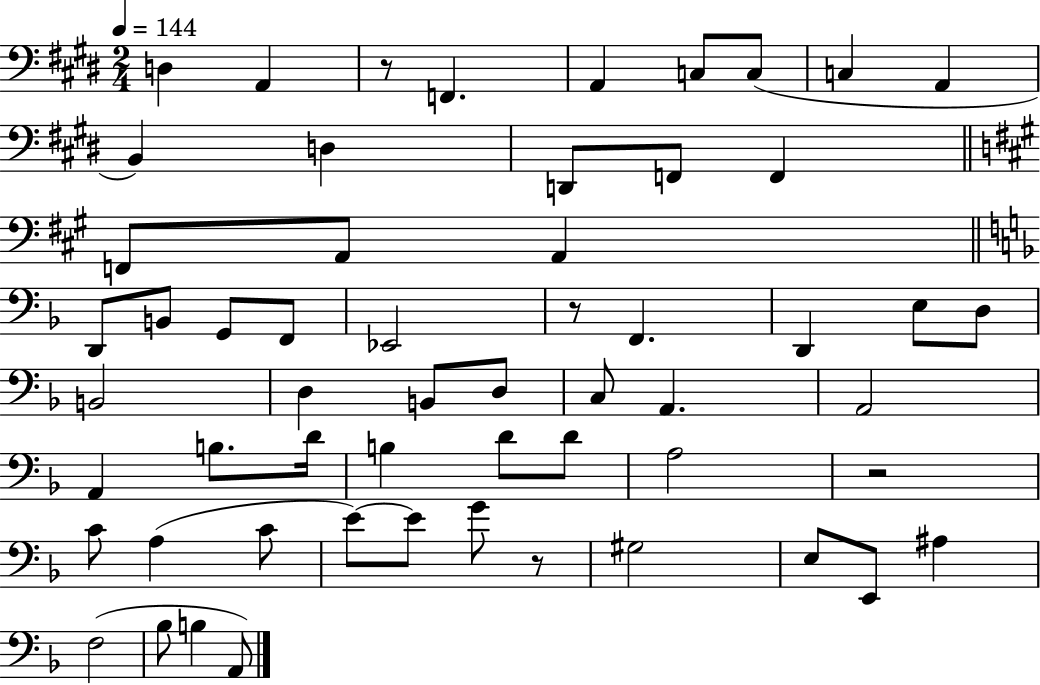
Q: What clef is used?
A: bass